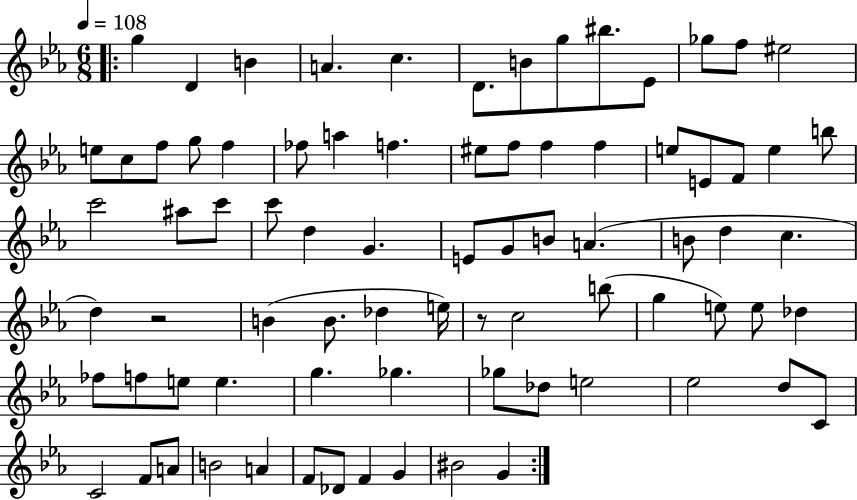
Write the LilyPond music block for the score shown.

{
  \clef treble
  \numericTimeSignature
  \time 6/8
  \key ees \major
  \tempo 4 = 108
  \repeat volta 2 { \bar ".|:" g''4 d'4 b'4 | a'4. c''4. | d'8. b'8 g''8 bis''8. ees'8 | ges''8 f''8 eis''2 | \break e''8 c''8 f''8 g''8 f''4 | fes''8 a''4 f''4. | eis''8 f''8 f''4 f''4 | e''8 e'8 f'8 e''4 b''8 | \break c'''2 ais''8 c'''8 | c'''8 d''4 g'4. | e'8 g'8 b'8 a'4.( | b'8 d''4 c''4. | \break d''4) r2 | b'4( b'8. des''4 e''16) | r8 c''2 b''8( | g''4 e''8) e''8 des''4 | \break fes''8 f''8 e''8 e''4. | g''4. ges''4. | ges''8 des''8 e''2 | ees''2 d''8 c'8 | \break c'2 f'8 a'8 | b'2 a'4 | f'8 des'8 f'4 g'4 | bis'2 g'4 | \break }
}